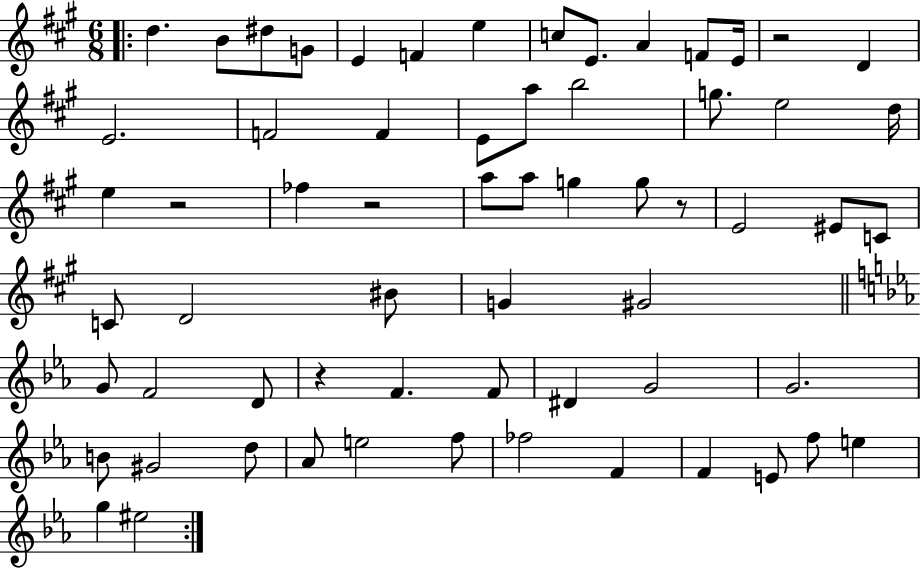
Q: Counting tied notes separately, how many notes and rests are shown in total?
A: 63